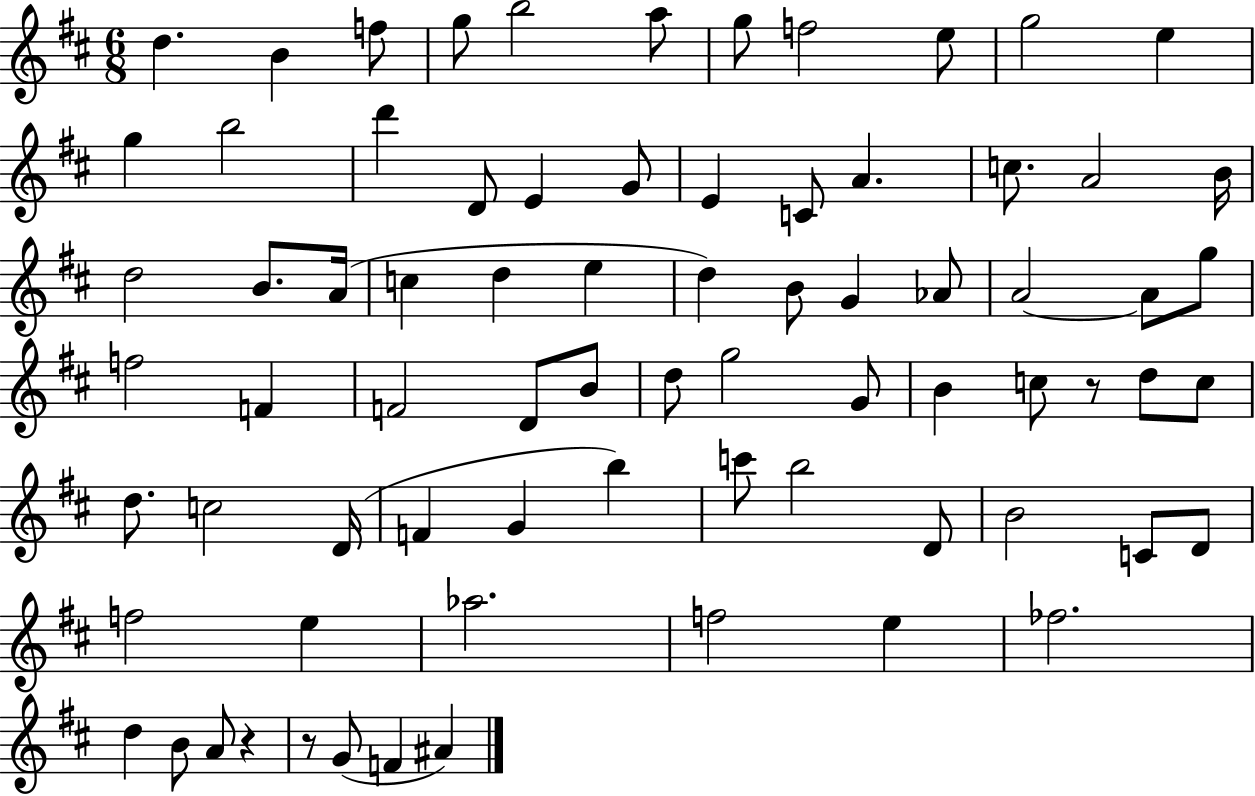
X:1
T:
M:6/8
L:1/8
K:D
d3 B2 =f | g b4 a | g =f4 e | g4 e2 |
g2 b4 | d'2 D E2 G | E2 =C A3 | =c3/2 A4 B/2 |
d4 B3/2 (A/2 | =c2 d2 e2 | d2) B G2 _A | A4- A g |
=f4 =F2 | =F4 D B | d g4 G | B2 =c z d =c |
d3/2 =c4 (D/2 | =F2 G2 b2) | =c' b4 D | B4 =C D |
=f4 e2 | _a6 | =f4 e2 | _f6 |
d2 B A z2 | z (G =F2 ^A2) |]